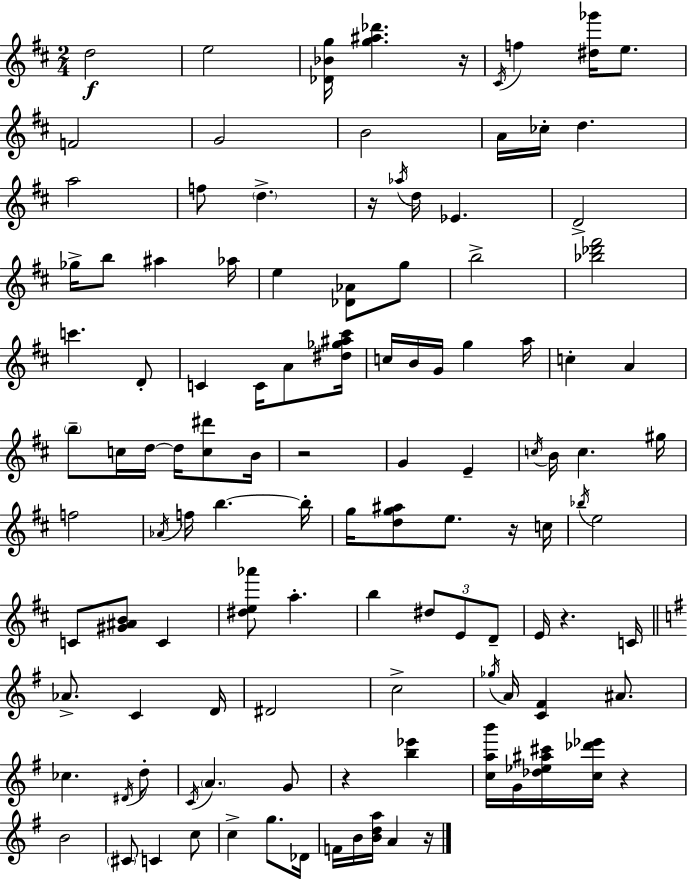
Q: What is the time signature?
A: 2/4